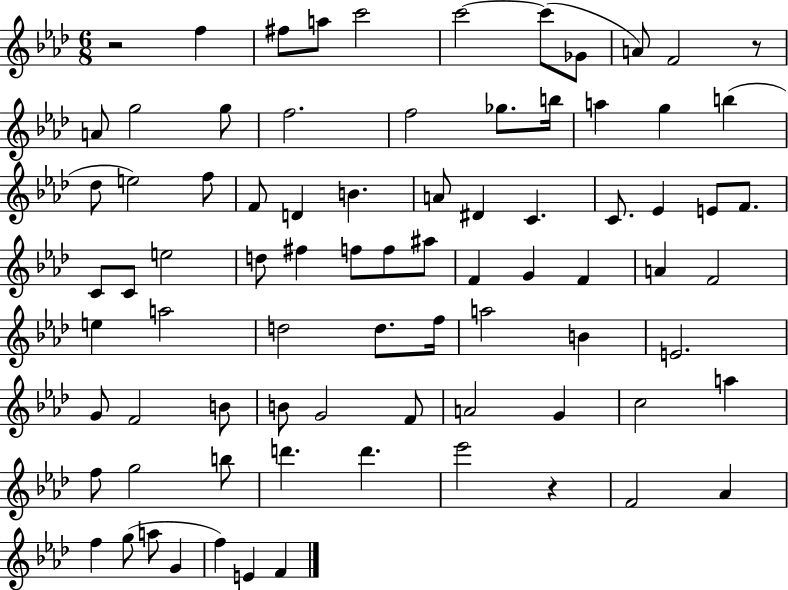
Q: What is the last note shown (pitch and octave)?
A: F4